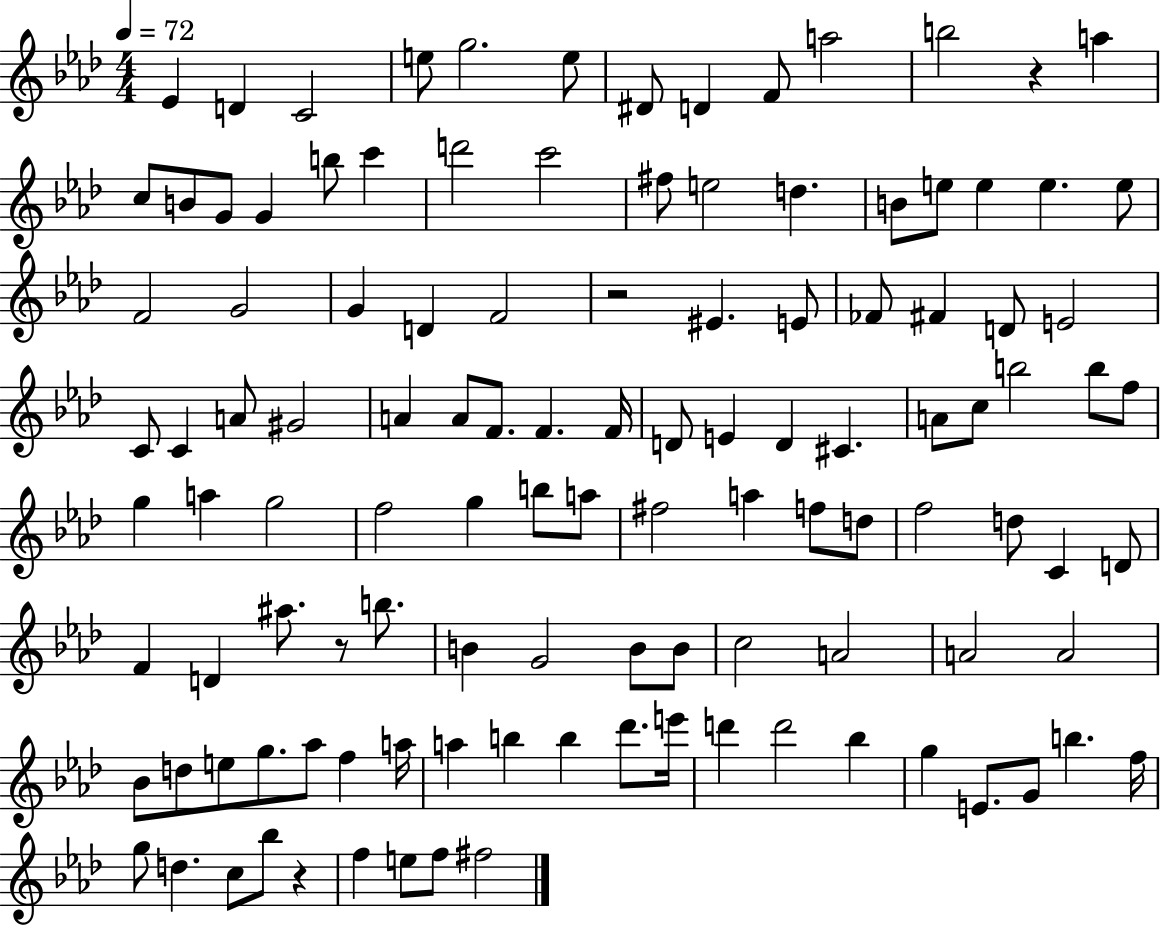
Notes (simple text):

Eb4/q D4/q C4/h E5/e G5/h. E5/e D#4/e D4/q F4/e A5/h B5/h R/q A5/q C5/e B4/e G4/e G4/q B5/e C6/q D6/h C6/h F#5/e E5/h D5/q. B4/e E5/e E5/q E5/q. E5/e F4/h G4/h G4/q D4/q F4/h R/h E#4/q. E4/e Fb4/e F#4/q D4/e E4/h C4/e C4/q A4/e G#4/h A4/q A4/e F4/e. F4/q. F4/s D4/e E4/q D4/q C#4/q. A4/e C5/e B5/h B5/e F5/e G5/q A5/q G5/h F5/h G5/q B5/e A5/e F#5/h A5/q F5/e D5/e F5/h D5/e C4/q D4/e F4/q D4/q A#5/e. R/e B5/e. B4/q G4/h B4/e B4/e C5/h A4/h A4/h A4/h Bb4/e D5/e E5/e G5/e. Ab5/e F5/q A5/s A5/q B5/q B5/q Db6/e. E6/s D6/q D6/h Bb5/q G5/q E4/e. G4/e B5/q. F5/s G5/e D5/q. C5/e Bb5/e R/q F5/q E5/e F5/e F#5/h